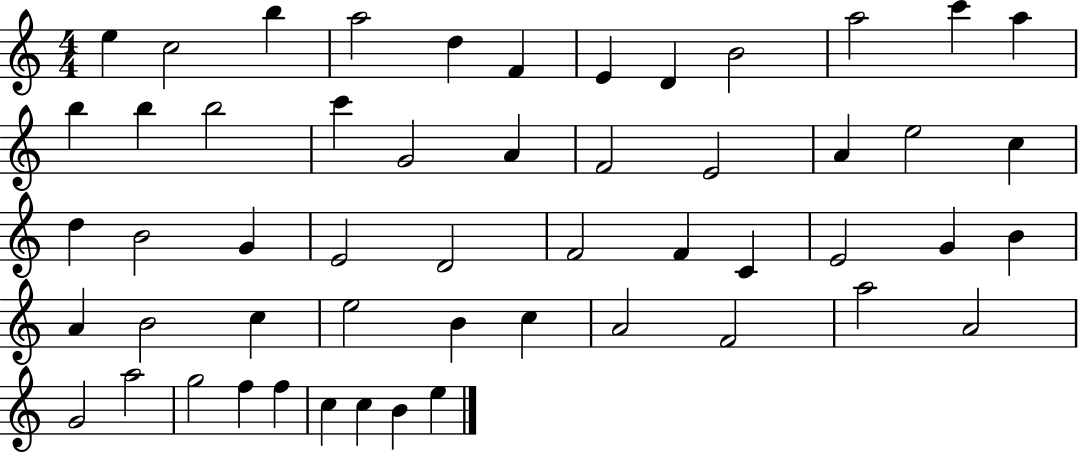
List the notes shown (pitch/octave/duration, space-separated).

E5/q C5/h B5/q A5/h D5/q F4/q E4/q D4/q B4/h A5/h C6/q A5/q B5/q B5/q B5/h C6/q G4/h A4/q F4/h E4/h A4/q E5/h C5/q D5/q B4/h G4/q E4/h D4/h F4/h F4/q C4/q E4/h G4/q B4/q A4/q B4/h C5/q E5/h B4/q C5/q A4/h F4/h A5/h A4/h G4/h A5/h G5/h F5/q F5/q C5/q C5/q B4/q E5/q